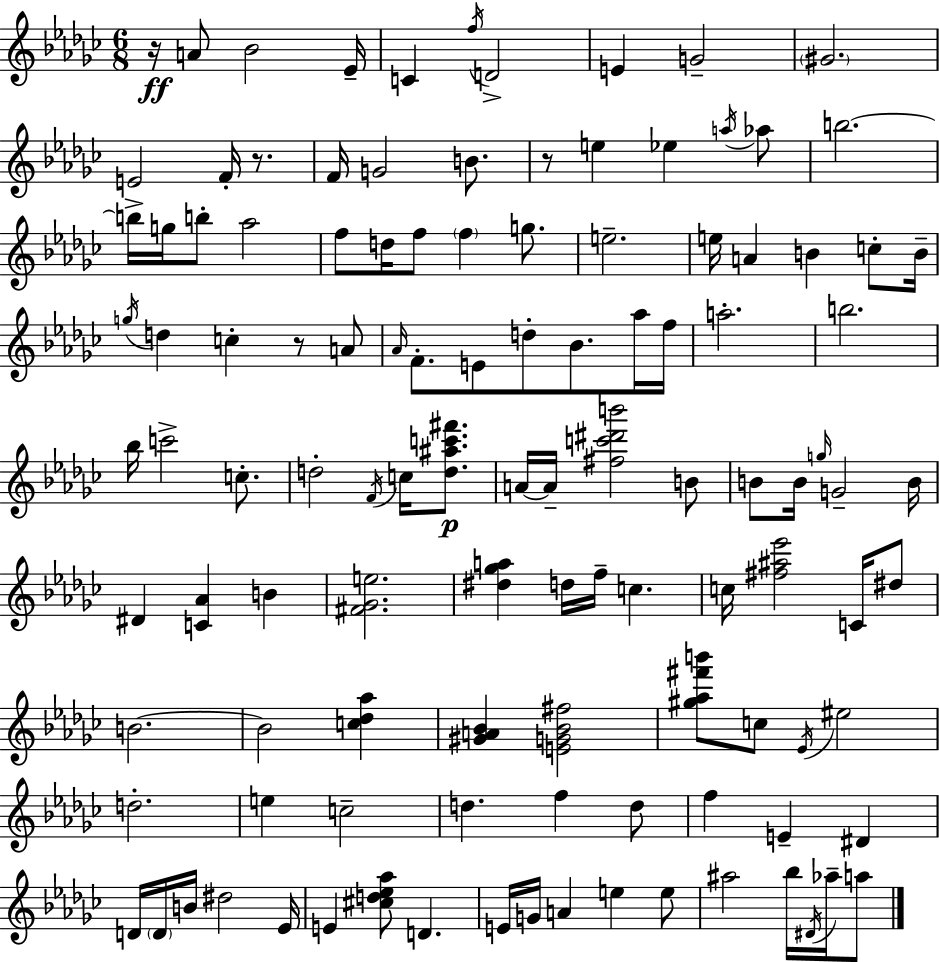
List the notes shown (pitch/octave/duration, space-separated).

R/s A4/e Bb4/h Eb4/s C4/q {F5/s} D4/h E4/q G4/h G#4/h. E4/h F4/s R/e. F4/s G4/h B4/e. R/e E5/q Eb5/q {A5/s} Ab5/e B5/h. B5/s G5/s B5/e Ab5/h F5/e D5/s F5/e F5/q G5/e. E5/h. E5/s A4/q B4/q C5/e B4/s {G5/s} D5/q C5/q R/e A4/e {Ab4/s} F4/e. E4/e D5/e Bb4/e. Ab5/s F5/s A5/h. B5/h. Bb5/s C6/h C5/e. D5/h {F4/s} C5/s [D5,A#5,C6,F#6]/e. A4/s A4/s [F#5,C6,D#6,B6]/h B4/e B4/e B4/s {G5/s} G4/h B4/s D#4/q [C4,Ab4]/q B4/q [F#4,Gb4,E5]/h. [D#5,Gb5,A5]/q D5/s F5/s C5/q. C5/s [F#5,A#5,Eb6]/h C4/s D#5/e B4/h. B4/h [C5,Db5,Ab5]/q [G#4,A4,Bb4]/q [E4,G4,Bb4,F#5]/h [G#5,Ab5,F#6,B6]/e C5/e {Eb4/s} E#5/h D5/h. E5/q C5/h D5/q. F5/q D5/e F5/q E4/q D#4/q D4/s D4/s B4/s D#5/h Eb4/s E4/q [C#5,D5,Eb5,Ab5]/e D4/q. E4/s G4/s A4/q E5/q E5/e A#5/h Bb5/s {D#4/s} Ab5/s A5/e